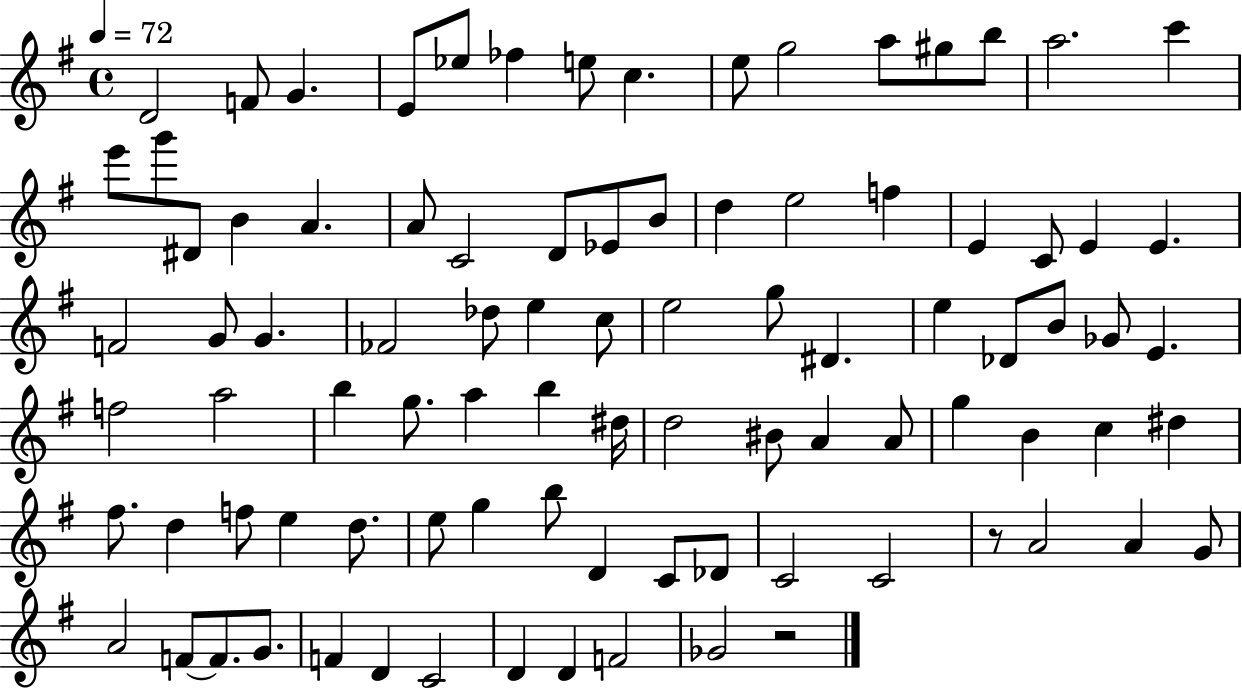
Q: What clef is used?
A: treble